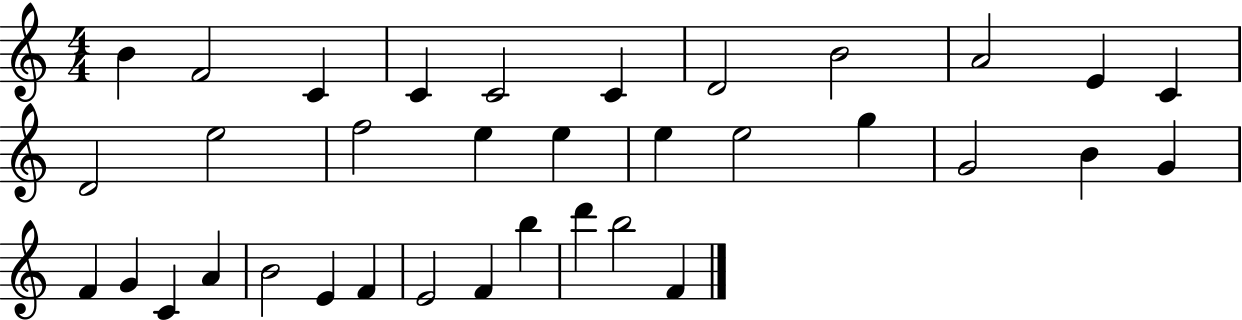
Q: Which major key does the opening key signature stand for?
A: C major